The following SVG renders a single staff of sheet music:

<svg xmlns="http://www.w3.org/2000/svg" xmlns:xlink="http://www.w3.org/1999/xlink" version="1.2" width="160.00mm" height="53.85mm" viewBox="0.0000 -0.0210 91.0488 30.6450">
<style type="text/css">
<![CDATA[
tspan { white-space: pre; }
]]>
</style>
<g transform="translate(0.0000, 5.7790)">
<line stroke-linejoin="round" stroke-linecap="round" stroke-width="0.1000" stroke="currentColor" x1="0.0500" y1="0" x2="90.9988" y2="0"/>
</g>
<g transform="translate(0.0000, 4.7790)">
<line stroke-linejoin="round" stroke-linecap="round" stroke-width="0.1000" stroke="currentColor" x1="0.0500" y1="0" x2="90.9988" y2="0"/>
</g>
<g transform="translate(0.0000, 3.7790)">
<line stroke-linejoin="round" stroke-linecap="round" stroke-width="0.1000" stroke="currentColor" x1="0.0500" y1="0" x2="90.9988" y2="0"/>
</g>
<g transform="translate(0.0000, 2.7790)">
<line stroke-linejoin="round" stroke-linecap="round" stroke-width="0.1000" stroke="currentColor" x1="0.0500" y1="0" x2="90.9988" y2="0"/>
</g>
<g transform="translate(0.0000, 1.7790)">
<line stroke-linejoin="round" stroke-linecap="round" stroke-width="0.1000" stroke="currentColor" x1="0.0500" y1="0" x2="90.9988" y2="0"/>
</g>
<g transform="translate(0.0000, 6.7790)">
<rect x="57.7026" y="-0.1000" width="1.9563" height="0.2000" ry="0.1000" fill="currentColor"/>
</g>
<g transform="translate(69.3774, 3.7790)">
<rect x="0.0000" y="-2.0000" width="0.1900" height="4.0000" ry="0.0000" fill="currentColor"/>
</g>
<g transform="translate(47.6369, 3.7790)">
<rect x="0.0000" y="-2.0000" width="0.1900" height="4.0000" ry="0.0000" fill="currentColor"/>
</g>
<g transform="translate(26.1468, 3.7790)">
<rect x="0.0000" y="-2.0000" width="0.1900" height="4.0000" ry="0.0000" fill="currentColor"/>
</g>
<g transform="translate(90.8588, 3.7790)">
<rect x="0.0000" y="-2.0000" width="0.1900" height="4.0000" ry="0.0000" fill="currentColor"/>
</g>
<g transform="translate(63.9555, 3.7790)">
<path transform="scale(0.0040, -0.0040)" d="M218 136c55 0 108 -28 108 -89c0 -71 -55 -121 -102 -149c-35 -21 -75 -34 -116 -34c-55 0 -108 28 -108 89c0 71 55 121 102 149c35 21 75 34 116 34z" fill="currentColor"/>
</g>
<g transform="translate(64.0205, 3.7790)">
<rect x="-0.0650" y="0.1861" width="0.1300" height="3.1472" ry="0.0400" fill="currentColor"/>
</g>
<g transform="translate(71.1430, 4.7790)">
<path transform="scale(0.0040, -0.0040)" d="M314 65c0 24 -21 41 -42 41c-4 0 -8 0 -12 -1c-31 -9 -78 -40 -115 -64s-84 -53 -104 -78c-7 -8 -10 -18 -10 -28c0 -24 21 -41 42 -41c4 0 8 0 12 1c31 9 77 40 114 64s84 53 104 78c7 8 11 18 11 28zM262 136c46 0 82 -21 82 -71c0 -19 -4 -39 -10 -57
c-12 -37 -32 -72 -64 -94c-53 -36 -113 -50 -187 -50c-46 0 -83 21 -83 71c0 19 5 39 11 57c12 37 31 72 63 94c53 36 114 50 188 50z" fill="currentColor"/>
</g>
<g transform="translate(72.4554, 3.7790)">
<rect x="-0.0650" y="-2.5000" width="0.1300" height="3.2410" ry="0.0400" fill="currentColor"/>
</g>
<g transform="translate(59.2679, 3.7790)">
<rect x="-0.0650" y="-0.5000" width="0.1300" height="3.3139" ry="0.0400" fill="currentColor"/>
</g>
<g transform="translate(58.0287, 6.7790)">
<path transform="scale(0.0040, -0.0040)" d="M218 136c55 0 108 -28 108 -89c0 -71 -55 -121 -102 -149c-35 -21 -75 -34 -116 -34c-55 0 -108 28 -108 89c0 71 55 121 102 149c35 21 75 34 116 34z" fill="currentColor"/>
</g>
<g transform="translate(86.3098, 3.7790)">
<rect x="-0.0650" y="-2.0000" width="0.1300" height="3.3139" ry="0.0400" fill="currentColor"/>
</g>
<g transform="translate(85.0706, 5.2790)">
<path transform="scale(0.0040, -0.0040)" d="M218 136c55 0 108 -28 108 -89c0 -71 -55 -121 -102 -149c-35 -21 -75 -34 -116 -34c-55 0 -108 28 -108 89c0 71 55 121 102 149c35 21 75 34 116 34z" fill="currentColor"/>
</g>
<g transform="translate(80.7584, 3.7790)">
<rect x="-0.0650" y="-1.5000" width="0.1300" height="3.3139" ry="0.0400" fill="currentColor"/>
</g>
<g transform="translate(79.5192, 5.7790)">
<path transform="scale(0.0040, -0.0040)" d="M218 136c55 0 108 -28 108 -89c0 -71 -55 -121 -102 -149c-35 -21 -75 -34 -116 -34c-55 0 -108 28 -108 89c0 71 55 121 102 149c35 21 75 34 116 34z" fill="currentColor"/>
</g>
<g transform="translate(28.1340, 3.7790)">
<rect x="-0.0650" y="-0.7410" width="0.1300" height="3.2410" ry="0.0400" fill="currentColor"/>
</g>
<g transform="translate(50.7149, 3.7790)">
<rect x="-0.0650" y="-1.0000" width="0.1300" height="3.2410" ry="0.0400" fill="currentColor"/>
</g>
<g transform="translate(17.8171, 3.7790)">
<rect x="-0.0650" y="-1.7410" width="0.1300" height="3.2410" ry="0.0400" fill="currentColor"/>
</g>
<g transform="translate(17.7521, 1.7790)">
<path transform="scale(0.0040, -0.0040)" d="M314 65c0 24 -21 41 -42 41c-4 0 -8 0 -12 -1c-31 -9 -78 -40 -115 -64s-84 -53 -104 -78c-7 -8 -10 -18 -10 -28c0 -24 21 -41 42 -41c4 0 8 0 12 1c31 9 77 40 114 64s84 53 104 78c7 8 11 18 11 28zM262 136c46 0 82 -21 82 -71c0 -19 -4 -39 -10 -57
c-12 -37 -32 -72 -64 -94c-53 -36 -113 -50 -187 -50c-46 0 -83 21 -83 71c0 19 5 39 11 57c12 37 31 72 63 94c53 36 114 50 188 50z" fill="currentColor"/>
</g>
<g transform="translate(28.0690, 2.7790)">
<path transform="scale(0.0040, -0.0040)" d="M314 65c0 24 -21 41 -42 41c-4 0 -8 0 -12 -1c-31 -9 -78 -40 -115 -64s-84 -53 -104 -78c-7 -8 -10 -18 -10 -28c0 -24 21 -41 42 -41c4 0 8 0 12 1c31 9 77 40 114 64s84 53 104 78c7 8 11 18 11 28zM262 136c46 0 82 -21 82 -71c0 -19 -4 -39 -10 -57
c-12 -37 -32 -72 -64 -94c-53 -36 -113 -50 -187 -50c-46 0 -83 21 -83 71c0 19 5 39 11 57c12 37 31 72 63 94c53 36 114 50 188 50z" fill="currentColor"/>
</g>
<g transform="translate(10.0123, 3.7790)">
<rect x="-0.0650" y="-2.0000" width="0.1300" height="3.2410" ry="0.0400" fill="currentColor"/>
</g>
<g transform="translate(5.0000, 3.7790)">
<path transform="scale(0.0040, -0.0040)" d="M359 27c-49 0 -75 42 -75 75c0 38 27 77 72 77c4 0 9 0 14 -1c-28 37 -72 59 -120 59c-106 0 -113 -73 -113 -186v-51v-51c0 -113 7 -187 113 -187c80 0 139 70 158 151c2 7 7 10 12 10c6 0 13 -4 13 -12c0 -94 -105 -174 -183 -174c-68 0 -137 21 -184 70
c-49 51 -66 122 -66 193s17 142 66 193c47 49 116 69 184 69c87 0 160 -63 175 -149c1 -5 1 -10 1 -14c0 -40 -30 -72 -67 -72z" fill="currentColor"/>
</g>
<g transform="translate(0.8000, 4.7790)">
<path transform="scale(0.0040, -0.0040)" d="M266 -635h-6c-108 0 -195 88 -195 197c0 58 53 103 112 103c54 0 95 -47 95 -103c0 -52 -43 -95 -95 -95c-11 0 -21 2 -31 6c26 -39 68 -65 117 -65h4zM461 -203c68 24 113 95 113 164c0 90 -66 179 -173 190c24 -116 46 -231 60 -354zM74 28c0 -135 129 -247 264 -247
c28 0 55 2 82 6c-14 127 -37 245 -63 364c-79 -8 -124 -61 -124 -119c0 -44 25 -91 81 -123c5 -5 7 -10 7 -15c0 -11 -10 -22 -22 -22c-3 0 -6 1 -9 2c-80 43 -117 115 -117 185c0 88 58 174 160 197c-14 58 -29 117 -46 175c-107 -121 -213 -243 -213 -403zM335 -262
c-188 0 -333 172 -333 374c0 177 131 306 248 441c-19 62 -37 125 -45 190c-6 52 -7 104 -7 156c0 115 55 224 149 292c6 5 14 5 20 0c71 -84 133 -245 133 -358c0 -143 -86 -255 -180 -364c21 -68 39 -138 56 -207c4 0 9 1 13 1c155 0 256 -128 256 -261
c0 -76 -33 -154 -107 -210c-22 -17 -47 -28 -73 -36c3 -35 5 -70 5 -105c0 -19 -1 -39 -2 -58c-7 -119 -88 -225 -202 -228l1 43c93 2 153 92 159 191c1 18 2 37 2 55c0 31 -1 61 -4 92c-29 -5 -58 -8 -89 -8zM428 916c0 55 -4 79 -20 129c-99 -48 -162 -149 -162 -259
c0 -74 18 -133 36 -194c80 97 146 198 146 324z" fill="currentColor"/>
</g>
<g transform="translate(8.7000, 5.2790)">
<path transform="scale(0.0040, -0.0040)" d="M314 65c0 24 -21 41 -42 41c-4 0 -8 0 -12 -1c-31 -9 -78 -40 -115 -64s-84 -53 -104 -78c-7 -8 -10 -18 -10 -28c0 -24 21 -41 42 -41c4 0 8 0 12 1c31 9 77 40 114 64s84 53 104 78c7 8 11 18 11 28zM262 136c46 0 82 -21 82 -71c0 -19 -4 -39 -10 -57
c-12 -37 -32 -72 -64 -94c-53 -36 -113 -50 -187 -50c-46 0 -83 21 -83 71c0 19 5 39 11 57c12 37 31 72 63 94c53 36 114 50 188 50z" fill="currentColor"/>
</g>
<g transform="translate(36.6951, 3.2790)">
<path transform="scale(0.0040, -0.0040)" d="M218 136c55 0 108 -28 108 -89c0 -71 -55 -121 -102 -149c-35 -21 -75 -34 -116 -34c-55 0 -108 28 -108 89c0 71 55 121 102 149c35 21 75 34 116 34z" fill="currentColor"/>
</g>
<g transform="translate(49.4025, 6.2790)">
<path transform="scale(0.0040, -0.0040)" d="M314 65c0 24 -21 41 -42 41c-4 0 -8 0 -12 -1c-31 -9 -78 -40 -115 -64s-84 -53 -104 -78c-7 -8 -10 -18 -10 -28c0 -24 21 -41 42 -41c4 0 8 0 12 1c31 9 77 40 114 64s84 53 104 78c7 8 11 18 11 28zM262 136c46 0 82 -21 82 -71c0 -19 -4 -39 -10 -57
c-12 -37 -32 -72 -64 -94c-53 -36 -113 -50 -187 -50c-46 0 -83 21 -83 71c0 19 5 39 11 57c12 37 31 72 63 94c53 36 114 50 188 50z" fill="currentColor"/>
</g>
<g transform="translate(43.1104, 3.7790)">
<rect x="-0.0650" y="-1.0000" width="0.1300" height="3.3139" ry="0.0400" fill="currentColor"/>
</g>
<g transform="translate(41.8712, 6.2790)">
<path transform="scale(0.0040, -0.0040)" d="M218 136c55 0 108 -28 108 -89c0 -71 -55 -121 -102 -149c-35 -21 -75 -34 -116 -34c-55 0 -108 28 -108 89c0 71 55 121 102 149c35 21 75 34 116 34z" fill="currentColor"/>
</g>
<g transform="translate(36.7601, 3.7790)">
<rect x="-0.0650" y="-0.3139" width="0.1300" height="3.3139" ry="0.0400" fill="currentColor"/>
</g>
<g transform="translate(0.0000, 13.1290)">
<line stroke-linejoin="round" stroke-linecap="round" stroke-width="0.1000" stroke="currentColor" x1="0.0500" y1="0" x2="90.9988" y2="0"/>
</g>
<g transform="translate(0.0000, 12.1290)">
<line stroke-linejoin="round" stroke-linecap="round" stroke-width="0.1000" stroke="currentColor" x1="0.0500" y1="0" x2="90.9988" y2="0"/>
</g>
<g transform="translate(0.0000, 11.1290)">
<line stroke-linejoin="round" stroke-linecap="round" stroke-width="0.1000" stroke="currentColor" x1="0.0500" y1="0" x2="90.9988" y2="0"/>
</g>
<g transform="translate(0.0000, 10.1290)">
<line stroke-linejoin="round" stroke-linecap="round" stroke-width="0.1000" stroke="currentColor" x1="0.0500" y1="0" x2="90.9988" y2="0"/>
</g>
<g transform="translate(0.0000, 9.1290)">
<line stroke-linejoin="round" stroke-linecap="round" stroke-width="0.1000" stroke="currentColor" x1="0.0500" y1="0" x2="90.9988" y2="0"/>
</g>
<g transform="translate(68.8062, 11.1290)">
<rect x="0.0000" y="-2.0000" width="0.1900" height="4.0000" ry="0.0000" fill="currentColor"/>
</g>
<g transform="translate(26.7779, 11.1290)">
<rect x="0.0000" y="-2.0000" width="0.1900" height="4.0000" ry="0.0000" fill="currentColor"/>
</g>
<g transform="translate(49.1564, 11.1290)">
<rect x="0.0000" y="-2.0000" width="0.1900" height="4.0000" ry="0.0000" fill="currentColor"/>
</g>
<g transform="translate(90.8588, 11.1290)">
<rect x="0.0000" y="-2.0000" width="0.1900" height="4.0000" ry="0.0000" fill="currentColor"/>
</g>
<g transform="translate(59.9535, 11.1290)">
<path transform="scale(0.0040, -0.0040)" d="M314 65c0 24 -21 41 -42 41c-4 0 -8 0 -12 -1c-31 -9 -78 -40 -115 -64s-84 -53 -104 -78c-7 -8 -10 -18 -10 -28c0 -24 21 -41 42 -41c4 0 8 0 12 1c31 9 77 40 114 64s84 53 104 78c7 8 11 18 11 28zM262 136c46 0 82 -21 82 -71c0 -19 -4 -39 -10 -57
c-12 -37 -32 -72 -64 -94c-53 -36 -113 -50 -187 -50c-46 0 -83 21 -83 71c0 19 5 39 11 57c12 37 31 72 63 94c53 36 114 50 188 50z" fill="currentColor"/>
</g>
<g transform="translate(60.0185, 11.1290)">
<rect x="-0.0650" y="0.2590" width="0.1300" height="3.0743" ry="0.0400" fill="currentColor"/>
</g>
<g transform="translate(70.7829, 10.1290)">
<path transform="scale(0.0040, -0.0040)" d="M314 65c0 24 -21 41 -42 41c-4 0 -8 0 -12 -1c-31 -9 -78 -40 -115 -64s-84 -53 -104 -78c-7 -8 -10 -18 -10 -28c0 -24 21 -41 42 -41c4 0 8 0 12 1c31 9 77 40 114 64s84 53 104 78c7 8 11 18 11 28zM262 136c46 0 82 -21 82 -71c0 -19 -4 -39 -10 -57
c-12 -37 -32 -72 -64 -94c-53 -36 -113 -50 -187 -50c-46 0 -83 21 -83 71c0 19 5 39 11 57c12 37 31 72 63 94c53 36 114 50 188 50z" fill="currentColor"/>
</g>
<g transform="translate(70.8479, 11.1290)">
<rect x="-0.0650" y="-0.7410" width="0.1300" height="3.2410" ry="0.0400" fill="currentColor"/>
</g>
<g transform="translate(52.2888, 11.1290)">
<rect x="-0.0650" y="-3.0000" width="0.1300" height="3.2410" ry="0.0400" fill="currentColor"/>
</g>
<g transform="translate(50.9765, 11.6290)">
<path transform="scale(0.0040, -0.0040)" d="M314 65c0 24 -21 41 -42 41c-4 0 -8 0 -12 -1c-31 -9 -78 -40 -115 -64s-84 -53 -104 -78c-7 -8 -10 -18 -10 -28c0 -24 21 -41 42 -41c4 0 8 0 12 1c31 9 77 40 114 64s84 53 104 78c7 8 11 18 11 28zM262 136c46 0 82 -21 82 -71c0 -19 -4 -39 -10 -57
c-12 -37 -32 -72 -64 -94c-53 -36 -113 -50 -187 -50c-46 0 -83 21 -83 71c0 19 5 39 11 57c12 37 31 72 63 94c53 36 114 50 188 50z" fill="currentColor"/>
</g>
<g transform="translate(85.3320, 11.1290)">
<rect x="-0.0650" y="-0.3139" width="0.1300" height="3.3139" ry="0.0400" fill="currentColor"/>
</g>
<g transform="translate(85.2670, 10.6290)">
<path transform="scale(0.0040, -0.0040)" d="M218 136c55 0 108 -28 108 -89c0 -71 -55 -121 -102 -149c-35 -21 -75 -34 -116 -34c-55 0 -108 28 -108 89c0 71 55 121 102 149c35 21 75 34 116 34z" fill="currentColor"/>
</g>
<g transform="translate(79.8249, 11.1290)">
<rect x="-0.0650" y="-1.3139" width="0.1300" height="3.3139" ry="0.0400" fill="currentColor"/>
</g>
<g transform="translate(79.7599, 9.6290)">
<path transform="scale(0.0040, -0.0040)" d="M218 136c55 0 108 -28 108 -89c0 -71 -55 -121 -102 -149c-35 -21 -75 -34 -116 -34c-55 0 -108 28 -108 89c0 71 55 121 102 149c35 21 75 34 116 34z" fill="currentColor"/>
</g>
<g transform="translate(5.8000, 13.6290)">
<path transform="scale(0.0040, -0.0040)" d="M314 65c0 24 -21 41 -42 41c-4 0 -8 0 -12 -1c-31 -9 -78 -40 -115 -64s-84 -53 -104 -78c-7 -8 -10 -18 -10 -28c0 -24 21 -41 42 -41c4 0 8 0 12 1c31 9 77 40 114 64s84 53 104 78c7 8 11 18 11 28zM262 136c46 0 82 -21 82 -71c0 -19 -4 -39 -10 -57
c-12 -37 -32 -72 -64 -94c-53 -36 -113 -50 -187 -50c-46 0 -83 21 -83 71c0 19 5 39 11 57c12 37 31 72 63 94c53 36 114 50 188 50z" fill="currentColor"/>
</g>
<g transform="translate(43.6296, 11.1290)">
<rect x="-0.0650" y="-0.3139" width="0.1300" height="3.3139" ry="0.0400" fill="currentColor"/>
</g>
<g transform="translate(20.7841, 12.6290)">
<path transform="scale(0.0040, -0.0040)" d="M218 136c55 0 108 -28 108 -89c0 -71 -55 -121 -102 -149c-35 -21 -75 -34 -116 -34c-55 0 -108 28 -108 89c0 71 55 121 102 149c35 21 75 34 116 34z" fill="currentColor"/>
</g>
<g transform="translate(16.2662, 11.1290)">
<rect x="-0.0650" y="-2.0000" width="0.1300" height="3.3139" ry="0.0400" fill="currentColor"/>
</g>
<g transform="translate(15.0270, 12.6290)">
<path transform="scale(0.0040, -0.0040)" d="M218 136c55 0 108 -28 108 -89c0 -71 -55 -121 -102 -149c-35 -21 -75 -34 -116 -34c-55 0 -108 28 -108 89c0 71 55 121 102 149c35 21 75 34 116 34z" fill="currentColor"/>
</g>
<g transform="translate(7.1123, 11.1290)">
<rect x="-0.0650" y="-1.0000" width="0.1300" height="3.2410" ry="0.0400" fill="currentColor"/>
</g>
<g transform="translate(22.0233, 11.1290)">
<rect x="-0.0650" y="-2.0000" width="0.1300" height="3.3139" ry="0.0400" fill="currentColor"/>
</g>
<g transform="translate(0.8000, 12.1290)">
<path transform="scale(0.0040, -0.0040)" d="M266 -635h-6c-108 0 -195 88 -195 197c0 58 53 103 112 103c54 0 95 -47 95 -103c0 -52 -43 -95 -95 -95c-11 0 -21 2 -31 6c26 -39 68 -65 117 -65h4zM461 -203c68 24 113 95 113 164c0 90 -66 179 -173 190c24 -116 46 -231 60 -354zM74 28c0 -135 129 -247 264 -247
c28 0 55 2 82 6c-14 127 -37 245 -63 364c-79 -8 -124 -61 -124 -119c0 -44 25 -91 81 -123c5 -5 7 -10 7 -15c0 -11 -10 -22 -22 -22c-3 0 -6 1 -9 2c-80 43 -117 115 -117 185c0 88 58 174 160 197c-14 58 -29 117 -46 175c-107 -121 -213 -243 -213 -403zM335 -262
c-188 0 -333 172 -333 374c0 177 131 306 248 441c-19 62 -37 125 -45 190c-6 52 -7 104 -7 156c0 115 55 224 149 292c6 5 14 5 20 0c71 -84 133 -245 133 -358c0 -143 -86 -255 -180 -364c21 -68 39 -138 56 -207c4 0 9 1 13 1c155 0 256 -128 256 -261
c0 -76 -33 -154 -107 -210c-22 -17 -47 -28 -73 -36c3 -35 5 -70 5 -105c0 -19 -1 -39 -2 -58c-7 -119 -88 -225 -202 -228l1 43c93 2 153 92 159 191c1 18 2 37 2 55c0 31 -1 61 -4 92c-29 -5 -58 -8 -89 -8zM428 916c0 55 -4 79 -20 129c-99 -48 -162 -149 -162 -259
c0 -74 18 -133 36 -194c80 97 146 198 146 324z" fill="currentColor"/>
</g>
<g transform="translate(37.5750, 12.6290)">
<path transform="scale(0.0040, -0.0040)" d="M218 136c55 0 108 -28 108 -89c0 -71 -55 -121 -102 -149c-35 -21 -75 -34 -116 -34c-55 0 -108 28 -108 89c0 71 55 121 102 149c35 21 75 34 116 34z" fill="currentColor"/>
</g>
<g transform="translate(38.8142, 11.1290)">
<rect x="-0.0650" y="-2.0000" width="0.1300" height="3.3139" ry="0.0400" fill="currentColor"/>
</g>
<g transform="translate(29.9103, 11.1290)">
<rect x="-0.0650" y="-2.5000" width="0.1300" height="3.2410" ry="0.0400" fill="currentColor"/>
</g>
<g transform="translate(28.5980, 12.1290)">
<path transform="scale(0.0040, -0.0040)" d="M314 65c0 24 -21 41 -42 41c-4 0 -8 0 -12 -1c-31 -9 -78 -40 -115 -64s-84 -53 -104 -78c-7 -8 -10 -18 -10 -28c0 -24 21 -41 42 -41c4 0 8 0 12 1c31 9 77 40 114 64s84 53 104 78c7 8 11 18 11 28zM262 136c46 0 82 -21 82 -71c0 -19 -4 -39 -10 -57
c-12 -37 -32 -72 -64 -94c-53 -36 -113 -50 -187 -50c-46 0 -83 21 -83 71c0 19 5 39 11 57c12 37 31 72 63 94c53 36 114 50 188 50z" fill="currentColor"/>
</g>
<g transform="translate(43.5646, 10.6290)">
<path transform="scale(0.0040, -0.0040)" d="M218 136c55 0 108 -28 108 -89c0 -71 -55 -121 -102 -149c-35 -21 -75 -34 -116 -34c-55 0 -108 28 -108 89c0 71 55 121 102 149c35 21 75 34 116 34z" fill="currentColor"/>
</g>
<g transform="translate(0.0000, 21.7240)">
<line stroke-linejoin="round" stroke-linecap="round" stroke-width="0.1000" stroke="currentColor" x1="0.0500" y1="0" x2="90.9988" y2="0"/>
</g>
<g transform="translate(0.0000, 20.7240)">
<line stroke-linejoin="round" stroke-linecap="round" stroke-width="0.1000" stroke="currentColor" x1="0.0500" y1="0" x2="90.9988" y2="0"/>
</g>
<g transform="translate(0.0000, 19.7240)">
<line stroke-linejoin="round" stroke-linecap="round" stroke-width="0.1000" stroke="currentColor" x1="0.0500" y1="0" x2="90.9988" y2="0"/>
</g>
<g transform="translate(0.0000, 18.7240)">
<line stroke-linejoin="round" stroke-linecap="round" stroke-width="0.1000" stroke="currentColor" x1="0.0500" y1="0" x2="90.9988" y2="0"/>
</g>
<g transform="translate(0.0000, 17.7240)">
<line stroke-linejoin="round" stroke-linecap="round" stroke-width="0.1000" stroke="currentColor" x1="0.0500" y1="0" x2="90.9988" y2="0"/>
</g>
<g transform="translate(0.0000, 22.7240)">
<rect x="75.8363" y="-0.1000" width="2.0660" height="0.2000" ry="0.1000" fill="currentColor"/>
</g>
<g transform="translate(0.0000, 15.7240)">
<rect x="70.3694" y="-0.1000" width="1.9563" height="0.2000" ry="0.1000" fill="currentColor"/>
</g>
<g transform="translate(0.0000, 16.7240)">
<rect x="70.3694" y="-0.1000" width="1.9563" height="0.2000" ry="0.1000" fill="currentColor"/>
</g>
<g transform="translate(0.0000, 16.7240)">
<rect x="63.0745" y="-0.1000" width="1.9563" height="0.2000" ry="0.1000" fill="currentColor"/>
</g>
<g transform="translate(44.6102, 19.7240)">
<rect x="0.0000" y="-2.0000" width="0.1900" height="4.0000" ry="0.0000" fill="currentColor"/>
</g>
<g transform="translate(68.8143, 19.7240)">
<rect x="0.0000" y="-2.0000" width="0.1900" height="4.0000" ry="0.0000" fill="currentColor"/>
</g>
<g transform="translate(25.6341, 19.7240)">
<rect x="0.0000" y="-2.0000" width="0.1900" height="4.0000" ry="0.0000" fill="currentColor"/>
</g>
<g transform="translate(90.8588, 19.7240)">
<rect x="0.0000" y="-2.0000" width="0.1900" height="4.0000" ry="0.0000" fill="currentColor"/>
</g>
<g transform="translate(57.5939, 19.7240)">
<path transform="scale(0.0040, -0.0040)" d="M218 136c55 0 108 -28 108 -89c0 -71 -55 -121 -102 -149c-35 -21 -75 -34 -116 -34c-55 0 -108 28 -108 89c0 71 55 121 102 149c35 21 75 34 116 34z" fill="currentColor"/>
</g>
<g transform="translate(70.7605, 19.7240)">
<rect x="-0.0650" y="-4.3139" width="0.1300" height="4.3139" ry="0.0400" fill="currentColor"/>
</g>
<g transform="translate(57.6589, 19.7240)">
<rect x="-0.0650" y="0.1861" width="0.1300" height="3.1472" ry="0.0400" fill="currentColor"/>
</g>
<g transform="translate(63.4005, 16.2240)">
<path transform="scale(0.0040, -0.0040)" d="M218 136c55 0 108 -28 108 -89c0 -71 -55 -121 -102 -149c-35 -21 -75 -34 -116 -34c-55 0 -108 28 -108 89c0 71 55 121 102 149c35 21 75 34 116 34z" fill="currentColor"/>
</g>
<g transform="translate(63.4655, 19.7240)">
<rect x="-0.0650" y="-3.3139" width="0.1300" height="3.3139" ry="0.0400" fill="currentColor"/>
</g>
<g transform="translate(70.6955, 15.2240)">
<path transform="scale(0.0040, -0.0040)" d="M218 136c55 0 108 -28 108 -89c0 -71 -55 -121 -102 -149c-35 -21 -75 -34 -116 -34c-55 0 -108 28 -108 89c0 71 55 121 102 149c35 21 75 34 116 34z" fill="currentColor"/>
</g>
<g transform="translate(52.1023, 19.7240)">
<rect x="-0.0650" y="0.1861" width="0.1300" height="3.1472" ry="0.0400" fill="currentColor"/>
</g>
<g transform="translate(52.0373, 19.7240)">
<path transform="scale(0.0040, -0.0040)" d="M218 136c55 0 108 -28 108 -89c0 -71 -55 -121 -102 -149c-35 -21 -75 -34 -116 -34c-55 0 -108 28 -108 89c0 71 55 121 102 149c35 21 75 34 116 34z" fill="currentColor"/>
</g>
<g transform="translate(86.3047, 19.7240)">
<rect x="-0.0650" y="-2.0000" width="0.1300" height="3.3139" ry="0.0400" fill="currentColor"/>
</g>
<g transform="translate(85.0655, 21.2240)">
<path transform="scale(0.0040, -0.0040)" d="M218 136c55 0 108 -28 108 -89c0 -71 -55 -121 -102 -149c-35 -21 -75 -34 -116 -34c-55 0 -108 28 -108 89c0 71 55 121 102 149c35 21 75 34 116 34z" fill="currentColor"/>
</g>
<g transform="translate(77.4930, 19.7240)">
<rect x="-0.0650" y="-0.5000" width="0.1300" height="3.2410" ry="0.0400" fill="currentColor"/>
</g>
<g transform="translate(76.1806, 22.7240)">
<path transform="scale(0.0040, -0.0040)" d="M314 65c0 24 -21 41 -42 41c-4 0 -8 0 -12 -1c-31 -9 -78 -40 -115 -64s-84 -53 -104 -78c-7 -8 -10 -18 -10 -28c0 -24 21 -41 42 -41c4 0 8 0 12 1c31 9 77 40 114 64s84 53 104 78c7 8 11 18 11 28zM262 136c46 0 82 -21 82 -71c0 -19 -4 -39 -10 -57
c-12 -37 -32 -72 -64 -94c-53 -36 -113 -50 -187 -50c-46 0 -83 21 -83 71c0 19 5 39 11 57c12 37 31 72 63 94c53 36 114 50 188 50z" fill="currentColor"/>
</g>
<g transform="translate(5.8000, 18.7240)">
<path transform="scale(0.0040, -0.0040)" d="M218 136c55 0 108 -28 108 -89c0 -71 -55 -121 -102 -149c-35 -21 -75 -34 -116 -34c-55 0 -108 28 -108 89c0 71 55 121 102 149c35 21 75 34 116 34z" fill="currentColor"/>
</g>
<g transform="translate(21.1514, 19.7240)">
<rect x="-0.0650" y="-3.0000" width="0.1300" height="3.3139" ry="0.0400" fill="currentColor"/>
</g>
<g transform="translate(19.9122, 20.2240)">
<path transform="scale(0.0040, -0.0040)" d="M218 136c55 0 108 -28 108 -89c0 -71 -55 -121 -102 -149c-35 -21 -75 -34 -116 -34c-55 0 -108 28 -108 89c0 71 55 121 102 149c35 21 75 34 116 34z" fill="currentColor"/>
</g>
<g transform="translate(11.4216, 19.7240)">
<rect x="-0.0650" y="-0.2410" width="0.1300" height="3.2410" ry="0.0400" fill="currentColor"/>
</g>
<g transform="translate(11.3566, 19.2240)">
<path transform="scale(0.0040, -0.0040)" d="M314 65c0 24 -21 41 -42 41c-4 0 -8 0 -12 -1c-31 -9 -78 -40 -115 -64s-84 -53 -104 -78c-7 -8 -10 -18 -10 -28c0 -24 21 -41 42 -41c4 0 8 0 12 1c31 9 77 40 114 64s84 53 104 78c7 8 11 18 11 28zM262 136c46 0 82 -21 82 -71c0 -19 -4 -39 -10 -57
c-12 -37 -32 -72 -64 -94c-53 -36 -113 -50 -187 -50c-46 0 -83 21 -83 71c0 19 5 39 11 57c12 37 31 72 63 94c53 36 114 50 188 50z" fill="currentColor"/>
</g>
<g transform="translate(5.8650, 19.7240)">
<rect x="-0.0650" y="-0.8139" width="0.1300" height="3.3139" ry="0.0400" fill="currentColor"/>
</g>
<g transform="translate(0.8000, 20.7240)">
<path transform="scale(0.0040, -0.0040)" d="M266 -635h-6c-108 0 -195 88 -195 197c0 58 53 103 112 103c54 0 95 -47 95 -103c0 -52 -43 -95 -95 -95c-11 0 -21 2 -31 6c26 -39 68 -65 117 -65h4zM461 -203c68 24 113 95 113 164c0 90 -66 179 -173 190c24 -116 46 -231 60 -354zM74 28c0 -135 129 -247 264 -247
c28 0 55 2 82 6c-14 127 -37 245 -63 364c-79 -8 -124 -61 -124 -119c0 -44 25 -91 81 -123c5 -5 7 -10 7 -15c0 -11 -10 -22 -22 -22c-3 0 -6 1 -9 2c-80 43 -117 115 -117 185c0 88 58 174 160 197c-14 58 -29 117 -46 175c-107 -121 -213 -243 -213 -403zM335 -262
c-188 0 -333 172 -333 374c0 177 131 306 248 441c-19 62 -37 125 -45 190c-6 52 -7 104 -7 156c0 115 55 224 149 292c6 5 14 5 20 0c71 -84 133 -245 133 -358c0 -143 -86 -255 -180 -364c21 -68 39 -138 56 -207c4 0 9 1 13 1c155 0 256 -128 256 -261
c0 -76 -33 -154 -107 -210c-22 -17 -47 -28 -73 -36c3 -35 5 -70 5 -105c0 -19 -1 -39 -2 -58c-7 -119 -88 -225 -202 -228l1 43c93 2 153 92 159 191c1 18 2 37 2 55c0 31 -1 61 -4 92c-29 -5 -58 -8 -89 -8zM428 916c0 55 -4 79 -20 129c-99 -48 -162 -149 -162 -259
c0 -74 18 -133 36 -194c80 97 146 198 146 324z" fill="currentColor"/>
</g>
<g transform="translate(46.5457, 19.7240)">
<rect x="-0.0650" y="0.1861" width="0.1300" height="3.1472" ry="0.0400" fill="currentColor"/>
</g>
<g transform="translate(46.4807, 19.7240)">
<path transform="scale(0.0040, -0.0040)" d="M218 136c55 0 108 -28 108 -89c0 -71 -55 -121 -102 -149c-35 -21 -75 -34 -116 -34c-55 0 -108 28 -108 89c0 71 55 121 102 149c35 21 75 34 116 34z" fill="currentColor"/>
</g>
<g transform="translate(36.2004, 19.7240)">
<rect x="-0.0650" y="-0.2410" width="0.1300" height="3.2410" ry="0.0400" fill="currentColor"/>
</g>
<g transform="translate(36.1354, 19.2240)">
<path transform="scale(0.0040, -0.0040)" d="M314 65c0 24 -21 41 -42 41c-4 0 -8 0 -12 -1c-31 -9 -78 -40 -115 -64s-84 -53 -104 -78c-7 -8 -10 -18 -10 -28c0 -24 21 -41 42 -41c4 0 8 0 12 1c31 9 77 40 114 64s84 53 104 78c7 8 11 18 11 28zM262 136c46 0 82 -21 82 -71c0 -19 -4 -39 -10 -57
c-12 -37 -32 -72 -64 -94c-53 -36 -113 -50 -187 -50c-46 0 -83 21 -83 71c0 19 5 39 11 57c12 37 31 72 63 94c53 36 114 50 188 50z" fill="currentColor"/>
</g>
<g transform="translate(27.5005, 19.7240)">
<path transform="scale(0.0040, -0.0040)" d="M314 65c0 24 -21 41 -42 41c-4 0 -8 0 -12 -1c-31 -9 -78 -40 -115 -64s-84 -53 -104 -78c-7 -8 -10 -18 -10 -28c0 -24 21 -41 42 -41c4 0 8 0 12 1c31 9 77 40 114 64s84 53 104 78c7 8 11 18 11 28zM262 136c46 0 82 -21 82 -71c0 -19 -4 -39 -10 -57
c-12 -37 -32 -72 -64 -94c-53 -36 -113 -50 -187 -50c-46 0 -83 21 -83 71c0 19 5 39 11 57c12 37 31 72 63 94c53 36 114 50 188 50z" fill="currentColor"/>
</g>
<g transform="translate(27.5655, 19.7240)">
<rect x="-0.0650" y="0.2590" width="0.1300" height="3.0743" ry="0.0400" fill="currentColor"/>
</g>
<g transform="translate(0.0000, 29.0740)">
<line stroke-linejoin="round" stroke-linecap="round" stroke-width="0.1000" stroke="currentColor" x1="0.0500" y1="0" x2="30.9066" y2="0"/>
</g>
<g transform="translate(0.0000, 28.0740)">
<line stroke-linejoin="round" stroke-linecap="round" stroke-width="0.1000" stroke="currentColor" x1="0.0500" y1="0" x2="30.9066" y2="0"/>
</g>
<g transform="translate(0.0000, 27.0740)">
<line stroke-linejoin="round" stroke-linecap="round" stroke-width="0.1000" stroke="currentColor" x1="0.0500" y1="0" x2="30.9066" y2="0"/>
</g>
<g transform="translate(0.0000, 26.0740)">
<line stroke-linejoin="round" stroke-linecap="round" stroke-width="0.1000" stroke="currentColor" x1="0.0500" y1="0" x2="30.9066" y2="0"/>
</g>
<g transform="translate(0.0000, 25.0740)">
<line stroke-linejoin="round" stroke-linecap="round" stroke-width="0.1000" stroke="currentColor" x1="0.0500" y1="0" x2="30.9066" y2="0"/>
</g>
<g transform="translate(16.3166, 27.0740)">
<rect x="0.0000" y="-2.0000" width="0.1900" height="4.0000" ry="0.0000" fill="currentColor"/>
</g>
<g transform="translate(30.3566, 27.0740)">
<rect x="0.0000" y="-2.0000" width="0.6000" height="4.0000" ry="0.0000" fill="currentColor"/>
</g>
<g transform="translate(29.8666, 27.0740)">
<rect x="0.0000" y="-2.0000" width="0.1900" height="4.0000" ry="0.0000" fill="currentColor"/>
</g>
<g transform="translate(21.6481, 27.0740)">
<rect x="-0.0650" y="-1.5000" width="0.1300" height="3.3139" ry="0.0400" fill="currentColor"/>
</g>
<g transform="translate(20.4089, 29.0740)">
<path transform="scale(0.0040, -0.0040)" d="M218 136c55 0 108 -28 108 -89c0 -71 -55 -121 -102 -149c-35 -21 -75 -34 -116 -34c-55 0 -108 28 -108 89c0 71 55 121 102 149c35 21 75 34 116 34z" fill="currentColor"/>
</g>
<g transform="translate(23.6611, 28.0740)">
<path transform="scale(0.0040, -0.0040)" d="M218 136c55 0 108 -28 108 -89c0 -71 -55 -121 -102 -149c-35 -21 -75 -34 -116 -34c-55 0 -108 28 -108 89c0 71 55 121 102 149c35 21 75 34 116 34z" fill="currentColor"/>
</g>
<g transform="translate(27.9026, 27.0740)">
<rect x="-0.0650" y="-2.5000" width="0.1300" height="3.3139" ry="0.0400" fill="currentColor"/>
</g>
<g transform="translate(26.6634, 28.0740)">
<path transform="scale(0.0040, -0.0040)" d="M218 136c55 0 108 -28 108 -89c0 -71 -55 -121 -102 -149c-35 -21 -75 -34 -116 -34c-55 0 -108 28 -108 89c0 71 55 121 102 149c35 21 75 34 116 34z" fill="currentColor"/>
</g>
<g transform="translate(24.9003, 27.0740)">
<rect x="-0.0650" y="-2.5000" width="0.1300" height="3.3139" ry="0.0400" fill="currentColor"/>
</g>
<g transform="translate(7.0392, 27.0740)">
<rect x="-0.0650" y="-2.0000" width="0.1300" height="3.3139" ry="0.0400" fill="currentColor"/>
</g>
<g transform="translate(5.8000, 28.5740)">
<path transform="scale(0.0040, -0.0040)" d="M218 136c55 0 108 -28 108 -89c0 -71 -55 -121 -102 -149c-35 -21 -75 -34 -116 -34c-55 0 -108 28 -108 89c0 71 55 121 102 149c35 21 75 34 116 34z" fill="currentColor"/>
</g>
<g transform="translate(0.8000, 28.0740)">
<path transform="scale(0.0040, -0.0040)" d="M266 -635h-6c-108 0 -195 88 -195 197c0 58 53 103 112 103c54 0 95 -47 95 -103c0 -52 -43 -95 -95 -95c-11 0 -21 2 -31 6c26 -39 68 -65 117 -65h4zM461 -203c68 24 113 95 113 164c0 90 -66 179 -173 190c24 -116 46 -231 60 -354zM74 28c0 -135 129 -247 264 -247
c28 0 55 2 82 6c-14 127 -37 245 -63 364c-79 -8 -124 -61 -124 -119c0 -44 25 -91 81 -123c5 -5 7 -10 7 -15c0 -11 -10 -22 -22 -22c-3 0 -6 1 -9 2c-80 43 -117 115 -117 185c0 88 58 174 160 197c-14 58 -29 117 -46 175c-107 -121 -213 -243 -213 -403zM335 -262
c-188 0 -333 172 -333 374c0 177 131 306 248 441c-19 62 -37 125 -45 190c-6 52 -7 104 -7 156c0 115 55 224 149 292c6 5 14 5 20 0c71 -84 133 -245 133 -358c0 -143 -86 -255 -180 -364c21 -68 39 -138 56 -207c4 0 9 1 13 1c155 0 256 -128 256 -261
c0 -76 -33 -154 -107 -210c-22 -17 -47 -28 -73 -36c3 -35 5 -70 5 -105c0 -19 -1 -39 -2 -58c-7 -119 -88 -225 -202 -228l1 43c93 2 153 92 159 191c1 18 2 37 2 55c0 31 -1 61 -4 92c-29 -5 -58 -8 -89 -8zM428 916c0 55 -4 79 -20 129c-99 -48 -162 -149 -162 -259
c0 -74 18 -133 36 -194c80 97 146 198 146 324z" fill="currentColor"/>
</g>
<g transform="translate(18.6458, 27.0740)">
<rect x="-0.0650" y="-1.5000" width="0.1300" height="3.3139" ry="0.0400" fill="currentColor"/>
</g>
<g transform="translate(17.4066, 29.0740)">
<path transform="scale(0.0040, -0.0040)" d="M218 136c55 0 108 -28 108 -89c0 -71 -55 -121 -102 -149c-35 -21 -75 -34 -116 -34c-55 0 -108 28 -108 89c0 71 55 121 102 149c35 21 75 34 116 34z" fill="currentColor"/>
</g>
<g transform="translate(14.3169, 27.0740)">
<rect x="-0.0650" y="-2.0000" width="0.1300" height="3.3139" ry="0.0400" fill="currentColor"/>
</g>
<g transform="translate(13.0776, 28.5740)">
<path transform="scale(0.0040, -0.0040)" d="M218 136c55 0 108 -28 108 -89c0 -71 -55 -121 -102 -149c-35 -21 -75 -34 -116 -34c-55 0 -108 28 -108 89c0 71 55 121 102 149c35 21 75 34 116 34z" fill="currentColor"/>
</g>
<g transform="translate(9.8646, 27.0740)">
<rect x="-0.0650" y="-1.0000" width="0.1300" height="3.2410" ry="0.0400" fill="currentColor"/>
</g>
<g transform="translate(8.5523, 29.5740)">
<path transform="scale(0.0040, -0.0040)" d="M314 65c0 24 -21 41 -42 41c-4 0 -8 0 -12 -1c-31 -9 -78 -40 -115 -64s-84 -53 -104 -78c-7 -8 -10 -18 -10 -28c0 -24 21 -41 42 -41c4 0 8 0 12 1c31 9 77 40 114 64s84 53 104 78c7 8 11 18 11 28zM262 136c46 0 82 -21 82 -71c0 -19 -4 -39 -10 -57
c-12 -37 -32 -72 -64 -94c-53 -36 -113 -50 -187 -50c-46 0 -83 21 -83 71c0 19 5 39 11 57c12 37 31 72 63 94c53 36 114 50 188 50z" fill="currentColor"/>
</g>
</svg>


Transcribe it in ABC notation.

X:1
T:
M:C
L:1/8
K:C
F4 f4 | d4 c2 D2 | D4 C2 B2 | G4 E2 F2 |
D4 F2 F2 | G4 F2 c2 | A4 B4 | d4 e2 c2 |
d2 c4 A2 | B4 c4 | B2 B2 B2 b2 | d'2 C4 F2 |
F2 D4 F2 | E2 E2 G2 G2 |]